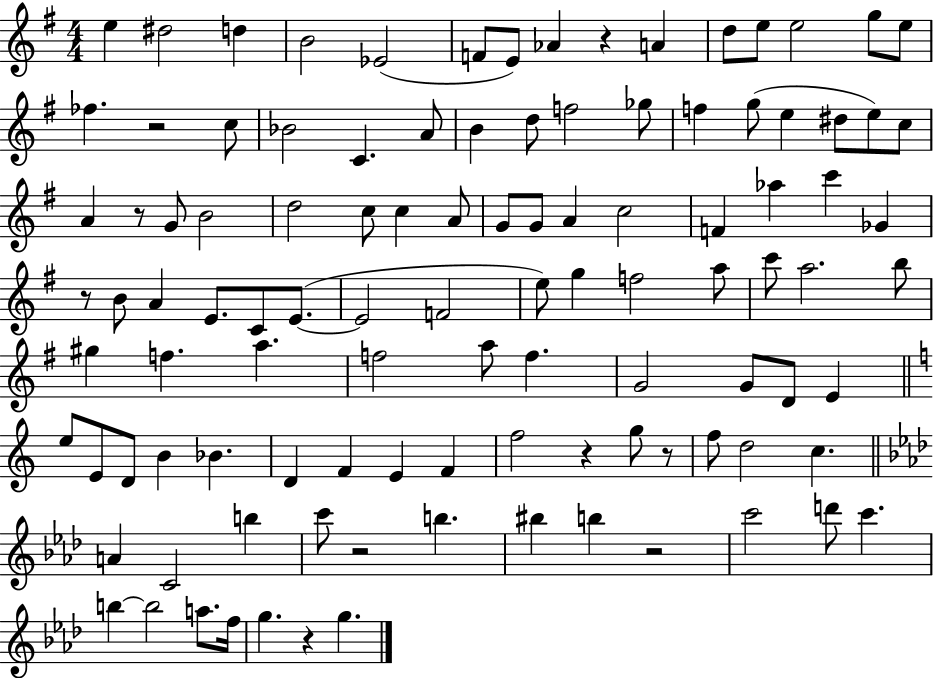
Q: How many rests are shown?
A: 9